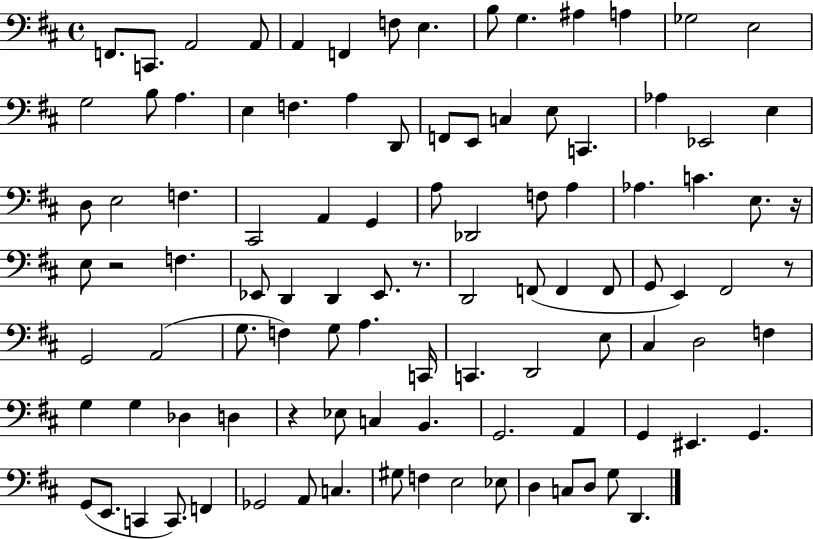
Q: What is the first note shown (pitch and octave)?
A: F2